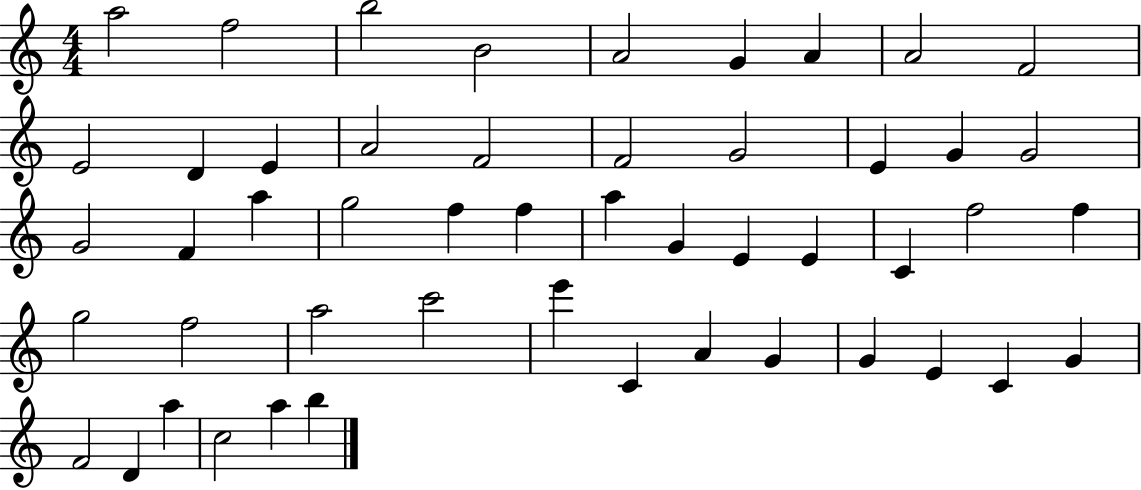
X:1
T:
M:4/4
L:1/8
K:C
a4 f4 | b4 B4 | A4 G2 A2 | A4 F4 |
E4 D2 E2 | A4 F4 | F4 G4 | E2 G2 G4 |
G4 F2 a2 | g4 f2 f2 | a2 G2 E2 E2 | C2 f4 f2 |
g4 f4 | a4 c'4 | e'2 C2 A2 G2 | G2 E2 C2 G2 |
F4 D2 a2 | c4 a2 b2 |]